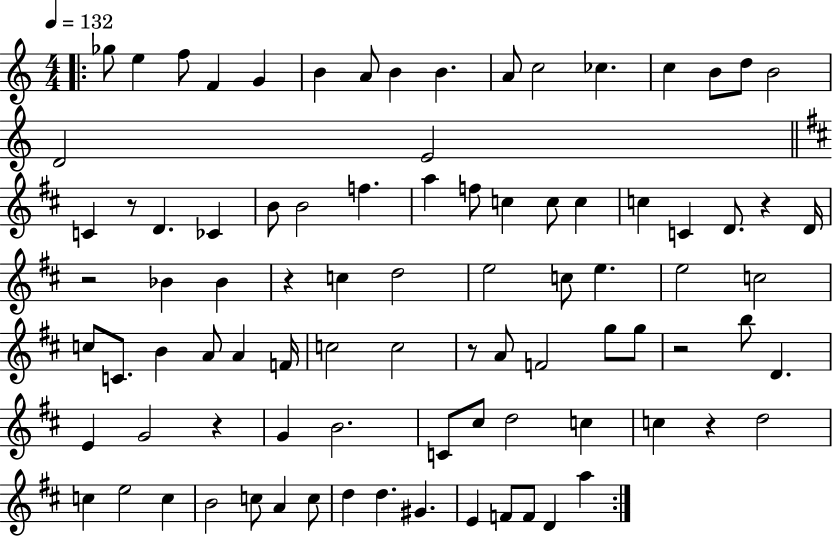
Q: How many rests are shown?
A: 8